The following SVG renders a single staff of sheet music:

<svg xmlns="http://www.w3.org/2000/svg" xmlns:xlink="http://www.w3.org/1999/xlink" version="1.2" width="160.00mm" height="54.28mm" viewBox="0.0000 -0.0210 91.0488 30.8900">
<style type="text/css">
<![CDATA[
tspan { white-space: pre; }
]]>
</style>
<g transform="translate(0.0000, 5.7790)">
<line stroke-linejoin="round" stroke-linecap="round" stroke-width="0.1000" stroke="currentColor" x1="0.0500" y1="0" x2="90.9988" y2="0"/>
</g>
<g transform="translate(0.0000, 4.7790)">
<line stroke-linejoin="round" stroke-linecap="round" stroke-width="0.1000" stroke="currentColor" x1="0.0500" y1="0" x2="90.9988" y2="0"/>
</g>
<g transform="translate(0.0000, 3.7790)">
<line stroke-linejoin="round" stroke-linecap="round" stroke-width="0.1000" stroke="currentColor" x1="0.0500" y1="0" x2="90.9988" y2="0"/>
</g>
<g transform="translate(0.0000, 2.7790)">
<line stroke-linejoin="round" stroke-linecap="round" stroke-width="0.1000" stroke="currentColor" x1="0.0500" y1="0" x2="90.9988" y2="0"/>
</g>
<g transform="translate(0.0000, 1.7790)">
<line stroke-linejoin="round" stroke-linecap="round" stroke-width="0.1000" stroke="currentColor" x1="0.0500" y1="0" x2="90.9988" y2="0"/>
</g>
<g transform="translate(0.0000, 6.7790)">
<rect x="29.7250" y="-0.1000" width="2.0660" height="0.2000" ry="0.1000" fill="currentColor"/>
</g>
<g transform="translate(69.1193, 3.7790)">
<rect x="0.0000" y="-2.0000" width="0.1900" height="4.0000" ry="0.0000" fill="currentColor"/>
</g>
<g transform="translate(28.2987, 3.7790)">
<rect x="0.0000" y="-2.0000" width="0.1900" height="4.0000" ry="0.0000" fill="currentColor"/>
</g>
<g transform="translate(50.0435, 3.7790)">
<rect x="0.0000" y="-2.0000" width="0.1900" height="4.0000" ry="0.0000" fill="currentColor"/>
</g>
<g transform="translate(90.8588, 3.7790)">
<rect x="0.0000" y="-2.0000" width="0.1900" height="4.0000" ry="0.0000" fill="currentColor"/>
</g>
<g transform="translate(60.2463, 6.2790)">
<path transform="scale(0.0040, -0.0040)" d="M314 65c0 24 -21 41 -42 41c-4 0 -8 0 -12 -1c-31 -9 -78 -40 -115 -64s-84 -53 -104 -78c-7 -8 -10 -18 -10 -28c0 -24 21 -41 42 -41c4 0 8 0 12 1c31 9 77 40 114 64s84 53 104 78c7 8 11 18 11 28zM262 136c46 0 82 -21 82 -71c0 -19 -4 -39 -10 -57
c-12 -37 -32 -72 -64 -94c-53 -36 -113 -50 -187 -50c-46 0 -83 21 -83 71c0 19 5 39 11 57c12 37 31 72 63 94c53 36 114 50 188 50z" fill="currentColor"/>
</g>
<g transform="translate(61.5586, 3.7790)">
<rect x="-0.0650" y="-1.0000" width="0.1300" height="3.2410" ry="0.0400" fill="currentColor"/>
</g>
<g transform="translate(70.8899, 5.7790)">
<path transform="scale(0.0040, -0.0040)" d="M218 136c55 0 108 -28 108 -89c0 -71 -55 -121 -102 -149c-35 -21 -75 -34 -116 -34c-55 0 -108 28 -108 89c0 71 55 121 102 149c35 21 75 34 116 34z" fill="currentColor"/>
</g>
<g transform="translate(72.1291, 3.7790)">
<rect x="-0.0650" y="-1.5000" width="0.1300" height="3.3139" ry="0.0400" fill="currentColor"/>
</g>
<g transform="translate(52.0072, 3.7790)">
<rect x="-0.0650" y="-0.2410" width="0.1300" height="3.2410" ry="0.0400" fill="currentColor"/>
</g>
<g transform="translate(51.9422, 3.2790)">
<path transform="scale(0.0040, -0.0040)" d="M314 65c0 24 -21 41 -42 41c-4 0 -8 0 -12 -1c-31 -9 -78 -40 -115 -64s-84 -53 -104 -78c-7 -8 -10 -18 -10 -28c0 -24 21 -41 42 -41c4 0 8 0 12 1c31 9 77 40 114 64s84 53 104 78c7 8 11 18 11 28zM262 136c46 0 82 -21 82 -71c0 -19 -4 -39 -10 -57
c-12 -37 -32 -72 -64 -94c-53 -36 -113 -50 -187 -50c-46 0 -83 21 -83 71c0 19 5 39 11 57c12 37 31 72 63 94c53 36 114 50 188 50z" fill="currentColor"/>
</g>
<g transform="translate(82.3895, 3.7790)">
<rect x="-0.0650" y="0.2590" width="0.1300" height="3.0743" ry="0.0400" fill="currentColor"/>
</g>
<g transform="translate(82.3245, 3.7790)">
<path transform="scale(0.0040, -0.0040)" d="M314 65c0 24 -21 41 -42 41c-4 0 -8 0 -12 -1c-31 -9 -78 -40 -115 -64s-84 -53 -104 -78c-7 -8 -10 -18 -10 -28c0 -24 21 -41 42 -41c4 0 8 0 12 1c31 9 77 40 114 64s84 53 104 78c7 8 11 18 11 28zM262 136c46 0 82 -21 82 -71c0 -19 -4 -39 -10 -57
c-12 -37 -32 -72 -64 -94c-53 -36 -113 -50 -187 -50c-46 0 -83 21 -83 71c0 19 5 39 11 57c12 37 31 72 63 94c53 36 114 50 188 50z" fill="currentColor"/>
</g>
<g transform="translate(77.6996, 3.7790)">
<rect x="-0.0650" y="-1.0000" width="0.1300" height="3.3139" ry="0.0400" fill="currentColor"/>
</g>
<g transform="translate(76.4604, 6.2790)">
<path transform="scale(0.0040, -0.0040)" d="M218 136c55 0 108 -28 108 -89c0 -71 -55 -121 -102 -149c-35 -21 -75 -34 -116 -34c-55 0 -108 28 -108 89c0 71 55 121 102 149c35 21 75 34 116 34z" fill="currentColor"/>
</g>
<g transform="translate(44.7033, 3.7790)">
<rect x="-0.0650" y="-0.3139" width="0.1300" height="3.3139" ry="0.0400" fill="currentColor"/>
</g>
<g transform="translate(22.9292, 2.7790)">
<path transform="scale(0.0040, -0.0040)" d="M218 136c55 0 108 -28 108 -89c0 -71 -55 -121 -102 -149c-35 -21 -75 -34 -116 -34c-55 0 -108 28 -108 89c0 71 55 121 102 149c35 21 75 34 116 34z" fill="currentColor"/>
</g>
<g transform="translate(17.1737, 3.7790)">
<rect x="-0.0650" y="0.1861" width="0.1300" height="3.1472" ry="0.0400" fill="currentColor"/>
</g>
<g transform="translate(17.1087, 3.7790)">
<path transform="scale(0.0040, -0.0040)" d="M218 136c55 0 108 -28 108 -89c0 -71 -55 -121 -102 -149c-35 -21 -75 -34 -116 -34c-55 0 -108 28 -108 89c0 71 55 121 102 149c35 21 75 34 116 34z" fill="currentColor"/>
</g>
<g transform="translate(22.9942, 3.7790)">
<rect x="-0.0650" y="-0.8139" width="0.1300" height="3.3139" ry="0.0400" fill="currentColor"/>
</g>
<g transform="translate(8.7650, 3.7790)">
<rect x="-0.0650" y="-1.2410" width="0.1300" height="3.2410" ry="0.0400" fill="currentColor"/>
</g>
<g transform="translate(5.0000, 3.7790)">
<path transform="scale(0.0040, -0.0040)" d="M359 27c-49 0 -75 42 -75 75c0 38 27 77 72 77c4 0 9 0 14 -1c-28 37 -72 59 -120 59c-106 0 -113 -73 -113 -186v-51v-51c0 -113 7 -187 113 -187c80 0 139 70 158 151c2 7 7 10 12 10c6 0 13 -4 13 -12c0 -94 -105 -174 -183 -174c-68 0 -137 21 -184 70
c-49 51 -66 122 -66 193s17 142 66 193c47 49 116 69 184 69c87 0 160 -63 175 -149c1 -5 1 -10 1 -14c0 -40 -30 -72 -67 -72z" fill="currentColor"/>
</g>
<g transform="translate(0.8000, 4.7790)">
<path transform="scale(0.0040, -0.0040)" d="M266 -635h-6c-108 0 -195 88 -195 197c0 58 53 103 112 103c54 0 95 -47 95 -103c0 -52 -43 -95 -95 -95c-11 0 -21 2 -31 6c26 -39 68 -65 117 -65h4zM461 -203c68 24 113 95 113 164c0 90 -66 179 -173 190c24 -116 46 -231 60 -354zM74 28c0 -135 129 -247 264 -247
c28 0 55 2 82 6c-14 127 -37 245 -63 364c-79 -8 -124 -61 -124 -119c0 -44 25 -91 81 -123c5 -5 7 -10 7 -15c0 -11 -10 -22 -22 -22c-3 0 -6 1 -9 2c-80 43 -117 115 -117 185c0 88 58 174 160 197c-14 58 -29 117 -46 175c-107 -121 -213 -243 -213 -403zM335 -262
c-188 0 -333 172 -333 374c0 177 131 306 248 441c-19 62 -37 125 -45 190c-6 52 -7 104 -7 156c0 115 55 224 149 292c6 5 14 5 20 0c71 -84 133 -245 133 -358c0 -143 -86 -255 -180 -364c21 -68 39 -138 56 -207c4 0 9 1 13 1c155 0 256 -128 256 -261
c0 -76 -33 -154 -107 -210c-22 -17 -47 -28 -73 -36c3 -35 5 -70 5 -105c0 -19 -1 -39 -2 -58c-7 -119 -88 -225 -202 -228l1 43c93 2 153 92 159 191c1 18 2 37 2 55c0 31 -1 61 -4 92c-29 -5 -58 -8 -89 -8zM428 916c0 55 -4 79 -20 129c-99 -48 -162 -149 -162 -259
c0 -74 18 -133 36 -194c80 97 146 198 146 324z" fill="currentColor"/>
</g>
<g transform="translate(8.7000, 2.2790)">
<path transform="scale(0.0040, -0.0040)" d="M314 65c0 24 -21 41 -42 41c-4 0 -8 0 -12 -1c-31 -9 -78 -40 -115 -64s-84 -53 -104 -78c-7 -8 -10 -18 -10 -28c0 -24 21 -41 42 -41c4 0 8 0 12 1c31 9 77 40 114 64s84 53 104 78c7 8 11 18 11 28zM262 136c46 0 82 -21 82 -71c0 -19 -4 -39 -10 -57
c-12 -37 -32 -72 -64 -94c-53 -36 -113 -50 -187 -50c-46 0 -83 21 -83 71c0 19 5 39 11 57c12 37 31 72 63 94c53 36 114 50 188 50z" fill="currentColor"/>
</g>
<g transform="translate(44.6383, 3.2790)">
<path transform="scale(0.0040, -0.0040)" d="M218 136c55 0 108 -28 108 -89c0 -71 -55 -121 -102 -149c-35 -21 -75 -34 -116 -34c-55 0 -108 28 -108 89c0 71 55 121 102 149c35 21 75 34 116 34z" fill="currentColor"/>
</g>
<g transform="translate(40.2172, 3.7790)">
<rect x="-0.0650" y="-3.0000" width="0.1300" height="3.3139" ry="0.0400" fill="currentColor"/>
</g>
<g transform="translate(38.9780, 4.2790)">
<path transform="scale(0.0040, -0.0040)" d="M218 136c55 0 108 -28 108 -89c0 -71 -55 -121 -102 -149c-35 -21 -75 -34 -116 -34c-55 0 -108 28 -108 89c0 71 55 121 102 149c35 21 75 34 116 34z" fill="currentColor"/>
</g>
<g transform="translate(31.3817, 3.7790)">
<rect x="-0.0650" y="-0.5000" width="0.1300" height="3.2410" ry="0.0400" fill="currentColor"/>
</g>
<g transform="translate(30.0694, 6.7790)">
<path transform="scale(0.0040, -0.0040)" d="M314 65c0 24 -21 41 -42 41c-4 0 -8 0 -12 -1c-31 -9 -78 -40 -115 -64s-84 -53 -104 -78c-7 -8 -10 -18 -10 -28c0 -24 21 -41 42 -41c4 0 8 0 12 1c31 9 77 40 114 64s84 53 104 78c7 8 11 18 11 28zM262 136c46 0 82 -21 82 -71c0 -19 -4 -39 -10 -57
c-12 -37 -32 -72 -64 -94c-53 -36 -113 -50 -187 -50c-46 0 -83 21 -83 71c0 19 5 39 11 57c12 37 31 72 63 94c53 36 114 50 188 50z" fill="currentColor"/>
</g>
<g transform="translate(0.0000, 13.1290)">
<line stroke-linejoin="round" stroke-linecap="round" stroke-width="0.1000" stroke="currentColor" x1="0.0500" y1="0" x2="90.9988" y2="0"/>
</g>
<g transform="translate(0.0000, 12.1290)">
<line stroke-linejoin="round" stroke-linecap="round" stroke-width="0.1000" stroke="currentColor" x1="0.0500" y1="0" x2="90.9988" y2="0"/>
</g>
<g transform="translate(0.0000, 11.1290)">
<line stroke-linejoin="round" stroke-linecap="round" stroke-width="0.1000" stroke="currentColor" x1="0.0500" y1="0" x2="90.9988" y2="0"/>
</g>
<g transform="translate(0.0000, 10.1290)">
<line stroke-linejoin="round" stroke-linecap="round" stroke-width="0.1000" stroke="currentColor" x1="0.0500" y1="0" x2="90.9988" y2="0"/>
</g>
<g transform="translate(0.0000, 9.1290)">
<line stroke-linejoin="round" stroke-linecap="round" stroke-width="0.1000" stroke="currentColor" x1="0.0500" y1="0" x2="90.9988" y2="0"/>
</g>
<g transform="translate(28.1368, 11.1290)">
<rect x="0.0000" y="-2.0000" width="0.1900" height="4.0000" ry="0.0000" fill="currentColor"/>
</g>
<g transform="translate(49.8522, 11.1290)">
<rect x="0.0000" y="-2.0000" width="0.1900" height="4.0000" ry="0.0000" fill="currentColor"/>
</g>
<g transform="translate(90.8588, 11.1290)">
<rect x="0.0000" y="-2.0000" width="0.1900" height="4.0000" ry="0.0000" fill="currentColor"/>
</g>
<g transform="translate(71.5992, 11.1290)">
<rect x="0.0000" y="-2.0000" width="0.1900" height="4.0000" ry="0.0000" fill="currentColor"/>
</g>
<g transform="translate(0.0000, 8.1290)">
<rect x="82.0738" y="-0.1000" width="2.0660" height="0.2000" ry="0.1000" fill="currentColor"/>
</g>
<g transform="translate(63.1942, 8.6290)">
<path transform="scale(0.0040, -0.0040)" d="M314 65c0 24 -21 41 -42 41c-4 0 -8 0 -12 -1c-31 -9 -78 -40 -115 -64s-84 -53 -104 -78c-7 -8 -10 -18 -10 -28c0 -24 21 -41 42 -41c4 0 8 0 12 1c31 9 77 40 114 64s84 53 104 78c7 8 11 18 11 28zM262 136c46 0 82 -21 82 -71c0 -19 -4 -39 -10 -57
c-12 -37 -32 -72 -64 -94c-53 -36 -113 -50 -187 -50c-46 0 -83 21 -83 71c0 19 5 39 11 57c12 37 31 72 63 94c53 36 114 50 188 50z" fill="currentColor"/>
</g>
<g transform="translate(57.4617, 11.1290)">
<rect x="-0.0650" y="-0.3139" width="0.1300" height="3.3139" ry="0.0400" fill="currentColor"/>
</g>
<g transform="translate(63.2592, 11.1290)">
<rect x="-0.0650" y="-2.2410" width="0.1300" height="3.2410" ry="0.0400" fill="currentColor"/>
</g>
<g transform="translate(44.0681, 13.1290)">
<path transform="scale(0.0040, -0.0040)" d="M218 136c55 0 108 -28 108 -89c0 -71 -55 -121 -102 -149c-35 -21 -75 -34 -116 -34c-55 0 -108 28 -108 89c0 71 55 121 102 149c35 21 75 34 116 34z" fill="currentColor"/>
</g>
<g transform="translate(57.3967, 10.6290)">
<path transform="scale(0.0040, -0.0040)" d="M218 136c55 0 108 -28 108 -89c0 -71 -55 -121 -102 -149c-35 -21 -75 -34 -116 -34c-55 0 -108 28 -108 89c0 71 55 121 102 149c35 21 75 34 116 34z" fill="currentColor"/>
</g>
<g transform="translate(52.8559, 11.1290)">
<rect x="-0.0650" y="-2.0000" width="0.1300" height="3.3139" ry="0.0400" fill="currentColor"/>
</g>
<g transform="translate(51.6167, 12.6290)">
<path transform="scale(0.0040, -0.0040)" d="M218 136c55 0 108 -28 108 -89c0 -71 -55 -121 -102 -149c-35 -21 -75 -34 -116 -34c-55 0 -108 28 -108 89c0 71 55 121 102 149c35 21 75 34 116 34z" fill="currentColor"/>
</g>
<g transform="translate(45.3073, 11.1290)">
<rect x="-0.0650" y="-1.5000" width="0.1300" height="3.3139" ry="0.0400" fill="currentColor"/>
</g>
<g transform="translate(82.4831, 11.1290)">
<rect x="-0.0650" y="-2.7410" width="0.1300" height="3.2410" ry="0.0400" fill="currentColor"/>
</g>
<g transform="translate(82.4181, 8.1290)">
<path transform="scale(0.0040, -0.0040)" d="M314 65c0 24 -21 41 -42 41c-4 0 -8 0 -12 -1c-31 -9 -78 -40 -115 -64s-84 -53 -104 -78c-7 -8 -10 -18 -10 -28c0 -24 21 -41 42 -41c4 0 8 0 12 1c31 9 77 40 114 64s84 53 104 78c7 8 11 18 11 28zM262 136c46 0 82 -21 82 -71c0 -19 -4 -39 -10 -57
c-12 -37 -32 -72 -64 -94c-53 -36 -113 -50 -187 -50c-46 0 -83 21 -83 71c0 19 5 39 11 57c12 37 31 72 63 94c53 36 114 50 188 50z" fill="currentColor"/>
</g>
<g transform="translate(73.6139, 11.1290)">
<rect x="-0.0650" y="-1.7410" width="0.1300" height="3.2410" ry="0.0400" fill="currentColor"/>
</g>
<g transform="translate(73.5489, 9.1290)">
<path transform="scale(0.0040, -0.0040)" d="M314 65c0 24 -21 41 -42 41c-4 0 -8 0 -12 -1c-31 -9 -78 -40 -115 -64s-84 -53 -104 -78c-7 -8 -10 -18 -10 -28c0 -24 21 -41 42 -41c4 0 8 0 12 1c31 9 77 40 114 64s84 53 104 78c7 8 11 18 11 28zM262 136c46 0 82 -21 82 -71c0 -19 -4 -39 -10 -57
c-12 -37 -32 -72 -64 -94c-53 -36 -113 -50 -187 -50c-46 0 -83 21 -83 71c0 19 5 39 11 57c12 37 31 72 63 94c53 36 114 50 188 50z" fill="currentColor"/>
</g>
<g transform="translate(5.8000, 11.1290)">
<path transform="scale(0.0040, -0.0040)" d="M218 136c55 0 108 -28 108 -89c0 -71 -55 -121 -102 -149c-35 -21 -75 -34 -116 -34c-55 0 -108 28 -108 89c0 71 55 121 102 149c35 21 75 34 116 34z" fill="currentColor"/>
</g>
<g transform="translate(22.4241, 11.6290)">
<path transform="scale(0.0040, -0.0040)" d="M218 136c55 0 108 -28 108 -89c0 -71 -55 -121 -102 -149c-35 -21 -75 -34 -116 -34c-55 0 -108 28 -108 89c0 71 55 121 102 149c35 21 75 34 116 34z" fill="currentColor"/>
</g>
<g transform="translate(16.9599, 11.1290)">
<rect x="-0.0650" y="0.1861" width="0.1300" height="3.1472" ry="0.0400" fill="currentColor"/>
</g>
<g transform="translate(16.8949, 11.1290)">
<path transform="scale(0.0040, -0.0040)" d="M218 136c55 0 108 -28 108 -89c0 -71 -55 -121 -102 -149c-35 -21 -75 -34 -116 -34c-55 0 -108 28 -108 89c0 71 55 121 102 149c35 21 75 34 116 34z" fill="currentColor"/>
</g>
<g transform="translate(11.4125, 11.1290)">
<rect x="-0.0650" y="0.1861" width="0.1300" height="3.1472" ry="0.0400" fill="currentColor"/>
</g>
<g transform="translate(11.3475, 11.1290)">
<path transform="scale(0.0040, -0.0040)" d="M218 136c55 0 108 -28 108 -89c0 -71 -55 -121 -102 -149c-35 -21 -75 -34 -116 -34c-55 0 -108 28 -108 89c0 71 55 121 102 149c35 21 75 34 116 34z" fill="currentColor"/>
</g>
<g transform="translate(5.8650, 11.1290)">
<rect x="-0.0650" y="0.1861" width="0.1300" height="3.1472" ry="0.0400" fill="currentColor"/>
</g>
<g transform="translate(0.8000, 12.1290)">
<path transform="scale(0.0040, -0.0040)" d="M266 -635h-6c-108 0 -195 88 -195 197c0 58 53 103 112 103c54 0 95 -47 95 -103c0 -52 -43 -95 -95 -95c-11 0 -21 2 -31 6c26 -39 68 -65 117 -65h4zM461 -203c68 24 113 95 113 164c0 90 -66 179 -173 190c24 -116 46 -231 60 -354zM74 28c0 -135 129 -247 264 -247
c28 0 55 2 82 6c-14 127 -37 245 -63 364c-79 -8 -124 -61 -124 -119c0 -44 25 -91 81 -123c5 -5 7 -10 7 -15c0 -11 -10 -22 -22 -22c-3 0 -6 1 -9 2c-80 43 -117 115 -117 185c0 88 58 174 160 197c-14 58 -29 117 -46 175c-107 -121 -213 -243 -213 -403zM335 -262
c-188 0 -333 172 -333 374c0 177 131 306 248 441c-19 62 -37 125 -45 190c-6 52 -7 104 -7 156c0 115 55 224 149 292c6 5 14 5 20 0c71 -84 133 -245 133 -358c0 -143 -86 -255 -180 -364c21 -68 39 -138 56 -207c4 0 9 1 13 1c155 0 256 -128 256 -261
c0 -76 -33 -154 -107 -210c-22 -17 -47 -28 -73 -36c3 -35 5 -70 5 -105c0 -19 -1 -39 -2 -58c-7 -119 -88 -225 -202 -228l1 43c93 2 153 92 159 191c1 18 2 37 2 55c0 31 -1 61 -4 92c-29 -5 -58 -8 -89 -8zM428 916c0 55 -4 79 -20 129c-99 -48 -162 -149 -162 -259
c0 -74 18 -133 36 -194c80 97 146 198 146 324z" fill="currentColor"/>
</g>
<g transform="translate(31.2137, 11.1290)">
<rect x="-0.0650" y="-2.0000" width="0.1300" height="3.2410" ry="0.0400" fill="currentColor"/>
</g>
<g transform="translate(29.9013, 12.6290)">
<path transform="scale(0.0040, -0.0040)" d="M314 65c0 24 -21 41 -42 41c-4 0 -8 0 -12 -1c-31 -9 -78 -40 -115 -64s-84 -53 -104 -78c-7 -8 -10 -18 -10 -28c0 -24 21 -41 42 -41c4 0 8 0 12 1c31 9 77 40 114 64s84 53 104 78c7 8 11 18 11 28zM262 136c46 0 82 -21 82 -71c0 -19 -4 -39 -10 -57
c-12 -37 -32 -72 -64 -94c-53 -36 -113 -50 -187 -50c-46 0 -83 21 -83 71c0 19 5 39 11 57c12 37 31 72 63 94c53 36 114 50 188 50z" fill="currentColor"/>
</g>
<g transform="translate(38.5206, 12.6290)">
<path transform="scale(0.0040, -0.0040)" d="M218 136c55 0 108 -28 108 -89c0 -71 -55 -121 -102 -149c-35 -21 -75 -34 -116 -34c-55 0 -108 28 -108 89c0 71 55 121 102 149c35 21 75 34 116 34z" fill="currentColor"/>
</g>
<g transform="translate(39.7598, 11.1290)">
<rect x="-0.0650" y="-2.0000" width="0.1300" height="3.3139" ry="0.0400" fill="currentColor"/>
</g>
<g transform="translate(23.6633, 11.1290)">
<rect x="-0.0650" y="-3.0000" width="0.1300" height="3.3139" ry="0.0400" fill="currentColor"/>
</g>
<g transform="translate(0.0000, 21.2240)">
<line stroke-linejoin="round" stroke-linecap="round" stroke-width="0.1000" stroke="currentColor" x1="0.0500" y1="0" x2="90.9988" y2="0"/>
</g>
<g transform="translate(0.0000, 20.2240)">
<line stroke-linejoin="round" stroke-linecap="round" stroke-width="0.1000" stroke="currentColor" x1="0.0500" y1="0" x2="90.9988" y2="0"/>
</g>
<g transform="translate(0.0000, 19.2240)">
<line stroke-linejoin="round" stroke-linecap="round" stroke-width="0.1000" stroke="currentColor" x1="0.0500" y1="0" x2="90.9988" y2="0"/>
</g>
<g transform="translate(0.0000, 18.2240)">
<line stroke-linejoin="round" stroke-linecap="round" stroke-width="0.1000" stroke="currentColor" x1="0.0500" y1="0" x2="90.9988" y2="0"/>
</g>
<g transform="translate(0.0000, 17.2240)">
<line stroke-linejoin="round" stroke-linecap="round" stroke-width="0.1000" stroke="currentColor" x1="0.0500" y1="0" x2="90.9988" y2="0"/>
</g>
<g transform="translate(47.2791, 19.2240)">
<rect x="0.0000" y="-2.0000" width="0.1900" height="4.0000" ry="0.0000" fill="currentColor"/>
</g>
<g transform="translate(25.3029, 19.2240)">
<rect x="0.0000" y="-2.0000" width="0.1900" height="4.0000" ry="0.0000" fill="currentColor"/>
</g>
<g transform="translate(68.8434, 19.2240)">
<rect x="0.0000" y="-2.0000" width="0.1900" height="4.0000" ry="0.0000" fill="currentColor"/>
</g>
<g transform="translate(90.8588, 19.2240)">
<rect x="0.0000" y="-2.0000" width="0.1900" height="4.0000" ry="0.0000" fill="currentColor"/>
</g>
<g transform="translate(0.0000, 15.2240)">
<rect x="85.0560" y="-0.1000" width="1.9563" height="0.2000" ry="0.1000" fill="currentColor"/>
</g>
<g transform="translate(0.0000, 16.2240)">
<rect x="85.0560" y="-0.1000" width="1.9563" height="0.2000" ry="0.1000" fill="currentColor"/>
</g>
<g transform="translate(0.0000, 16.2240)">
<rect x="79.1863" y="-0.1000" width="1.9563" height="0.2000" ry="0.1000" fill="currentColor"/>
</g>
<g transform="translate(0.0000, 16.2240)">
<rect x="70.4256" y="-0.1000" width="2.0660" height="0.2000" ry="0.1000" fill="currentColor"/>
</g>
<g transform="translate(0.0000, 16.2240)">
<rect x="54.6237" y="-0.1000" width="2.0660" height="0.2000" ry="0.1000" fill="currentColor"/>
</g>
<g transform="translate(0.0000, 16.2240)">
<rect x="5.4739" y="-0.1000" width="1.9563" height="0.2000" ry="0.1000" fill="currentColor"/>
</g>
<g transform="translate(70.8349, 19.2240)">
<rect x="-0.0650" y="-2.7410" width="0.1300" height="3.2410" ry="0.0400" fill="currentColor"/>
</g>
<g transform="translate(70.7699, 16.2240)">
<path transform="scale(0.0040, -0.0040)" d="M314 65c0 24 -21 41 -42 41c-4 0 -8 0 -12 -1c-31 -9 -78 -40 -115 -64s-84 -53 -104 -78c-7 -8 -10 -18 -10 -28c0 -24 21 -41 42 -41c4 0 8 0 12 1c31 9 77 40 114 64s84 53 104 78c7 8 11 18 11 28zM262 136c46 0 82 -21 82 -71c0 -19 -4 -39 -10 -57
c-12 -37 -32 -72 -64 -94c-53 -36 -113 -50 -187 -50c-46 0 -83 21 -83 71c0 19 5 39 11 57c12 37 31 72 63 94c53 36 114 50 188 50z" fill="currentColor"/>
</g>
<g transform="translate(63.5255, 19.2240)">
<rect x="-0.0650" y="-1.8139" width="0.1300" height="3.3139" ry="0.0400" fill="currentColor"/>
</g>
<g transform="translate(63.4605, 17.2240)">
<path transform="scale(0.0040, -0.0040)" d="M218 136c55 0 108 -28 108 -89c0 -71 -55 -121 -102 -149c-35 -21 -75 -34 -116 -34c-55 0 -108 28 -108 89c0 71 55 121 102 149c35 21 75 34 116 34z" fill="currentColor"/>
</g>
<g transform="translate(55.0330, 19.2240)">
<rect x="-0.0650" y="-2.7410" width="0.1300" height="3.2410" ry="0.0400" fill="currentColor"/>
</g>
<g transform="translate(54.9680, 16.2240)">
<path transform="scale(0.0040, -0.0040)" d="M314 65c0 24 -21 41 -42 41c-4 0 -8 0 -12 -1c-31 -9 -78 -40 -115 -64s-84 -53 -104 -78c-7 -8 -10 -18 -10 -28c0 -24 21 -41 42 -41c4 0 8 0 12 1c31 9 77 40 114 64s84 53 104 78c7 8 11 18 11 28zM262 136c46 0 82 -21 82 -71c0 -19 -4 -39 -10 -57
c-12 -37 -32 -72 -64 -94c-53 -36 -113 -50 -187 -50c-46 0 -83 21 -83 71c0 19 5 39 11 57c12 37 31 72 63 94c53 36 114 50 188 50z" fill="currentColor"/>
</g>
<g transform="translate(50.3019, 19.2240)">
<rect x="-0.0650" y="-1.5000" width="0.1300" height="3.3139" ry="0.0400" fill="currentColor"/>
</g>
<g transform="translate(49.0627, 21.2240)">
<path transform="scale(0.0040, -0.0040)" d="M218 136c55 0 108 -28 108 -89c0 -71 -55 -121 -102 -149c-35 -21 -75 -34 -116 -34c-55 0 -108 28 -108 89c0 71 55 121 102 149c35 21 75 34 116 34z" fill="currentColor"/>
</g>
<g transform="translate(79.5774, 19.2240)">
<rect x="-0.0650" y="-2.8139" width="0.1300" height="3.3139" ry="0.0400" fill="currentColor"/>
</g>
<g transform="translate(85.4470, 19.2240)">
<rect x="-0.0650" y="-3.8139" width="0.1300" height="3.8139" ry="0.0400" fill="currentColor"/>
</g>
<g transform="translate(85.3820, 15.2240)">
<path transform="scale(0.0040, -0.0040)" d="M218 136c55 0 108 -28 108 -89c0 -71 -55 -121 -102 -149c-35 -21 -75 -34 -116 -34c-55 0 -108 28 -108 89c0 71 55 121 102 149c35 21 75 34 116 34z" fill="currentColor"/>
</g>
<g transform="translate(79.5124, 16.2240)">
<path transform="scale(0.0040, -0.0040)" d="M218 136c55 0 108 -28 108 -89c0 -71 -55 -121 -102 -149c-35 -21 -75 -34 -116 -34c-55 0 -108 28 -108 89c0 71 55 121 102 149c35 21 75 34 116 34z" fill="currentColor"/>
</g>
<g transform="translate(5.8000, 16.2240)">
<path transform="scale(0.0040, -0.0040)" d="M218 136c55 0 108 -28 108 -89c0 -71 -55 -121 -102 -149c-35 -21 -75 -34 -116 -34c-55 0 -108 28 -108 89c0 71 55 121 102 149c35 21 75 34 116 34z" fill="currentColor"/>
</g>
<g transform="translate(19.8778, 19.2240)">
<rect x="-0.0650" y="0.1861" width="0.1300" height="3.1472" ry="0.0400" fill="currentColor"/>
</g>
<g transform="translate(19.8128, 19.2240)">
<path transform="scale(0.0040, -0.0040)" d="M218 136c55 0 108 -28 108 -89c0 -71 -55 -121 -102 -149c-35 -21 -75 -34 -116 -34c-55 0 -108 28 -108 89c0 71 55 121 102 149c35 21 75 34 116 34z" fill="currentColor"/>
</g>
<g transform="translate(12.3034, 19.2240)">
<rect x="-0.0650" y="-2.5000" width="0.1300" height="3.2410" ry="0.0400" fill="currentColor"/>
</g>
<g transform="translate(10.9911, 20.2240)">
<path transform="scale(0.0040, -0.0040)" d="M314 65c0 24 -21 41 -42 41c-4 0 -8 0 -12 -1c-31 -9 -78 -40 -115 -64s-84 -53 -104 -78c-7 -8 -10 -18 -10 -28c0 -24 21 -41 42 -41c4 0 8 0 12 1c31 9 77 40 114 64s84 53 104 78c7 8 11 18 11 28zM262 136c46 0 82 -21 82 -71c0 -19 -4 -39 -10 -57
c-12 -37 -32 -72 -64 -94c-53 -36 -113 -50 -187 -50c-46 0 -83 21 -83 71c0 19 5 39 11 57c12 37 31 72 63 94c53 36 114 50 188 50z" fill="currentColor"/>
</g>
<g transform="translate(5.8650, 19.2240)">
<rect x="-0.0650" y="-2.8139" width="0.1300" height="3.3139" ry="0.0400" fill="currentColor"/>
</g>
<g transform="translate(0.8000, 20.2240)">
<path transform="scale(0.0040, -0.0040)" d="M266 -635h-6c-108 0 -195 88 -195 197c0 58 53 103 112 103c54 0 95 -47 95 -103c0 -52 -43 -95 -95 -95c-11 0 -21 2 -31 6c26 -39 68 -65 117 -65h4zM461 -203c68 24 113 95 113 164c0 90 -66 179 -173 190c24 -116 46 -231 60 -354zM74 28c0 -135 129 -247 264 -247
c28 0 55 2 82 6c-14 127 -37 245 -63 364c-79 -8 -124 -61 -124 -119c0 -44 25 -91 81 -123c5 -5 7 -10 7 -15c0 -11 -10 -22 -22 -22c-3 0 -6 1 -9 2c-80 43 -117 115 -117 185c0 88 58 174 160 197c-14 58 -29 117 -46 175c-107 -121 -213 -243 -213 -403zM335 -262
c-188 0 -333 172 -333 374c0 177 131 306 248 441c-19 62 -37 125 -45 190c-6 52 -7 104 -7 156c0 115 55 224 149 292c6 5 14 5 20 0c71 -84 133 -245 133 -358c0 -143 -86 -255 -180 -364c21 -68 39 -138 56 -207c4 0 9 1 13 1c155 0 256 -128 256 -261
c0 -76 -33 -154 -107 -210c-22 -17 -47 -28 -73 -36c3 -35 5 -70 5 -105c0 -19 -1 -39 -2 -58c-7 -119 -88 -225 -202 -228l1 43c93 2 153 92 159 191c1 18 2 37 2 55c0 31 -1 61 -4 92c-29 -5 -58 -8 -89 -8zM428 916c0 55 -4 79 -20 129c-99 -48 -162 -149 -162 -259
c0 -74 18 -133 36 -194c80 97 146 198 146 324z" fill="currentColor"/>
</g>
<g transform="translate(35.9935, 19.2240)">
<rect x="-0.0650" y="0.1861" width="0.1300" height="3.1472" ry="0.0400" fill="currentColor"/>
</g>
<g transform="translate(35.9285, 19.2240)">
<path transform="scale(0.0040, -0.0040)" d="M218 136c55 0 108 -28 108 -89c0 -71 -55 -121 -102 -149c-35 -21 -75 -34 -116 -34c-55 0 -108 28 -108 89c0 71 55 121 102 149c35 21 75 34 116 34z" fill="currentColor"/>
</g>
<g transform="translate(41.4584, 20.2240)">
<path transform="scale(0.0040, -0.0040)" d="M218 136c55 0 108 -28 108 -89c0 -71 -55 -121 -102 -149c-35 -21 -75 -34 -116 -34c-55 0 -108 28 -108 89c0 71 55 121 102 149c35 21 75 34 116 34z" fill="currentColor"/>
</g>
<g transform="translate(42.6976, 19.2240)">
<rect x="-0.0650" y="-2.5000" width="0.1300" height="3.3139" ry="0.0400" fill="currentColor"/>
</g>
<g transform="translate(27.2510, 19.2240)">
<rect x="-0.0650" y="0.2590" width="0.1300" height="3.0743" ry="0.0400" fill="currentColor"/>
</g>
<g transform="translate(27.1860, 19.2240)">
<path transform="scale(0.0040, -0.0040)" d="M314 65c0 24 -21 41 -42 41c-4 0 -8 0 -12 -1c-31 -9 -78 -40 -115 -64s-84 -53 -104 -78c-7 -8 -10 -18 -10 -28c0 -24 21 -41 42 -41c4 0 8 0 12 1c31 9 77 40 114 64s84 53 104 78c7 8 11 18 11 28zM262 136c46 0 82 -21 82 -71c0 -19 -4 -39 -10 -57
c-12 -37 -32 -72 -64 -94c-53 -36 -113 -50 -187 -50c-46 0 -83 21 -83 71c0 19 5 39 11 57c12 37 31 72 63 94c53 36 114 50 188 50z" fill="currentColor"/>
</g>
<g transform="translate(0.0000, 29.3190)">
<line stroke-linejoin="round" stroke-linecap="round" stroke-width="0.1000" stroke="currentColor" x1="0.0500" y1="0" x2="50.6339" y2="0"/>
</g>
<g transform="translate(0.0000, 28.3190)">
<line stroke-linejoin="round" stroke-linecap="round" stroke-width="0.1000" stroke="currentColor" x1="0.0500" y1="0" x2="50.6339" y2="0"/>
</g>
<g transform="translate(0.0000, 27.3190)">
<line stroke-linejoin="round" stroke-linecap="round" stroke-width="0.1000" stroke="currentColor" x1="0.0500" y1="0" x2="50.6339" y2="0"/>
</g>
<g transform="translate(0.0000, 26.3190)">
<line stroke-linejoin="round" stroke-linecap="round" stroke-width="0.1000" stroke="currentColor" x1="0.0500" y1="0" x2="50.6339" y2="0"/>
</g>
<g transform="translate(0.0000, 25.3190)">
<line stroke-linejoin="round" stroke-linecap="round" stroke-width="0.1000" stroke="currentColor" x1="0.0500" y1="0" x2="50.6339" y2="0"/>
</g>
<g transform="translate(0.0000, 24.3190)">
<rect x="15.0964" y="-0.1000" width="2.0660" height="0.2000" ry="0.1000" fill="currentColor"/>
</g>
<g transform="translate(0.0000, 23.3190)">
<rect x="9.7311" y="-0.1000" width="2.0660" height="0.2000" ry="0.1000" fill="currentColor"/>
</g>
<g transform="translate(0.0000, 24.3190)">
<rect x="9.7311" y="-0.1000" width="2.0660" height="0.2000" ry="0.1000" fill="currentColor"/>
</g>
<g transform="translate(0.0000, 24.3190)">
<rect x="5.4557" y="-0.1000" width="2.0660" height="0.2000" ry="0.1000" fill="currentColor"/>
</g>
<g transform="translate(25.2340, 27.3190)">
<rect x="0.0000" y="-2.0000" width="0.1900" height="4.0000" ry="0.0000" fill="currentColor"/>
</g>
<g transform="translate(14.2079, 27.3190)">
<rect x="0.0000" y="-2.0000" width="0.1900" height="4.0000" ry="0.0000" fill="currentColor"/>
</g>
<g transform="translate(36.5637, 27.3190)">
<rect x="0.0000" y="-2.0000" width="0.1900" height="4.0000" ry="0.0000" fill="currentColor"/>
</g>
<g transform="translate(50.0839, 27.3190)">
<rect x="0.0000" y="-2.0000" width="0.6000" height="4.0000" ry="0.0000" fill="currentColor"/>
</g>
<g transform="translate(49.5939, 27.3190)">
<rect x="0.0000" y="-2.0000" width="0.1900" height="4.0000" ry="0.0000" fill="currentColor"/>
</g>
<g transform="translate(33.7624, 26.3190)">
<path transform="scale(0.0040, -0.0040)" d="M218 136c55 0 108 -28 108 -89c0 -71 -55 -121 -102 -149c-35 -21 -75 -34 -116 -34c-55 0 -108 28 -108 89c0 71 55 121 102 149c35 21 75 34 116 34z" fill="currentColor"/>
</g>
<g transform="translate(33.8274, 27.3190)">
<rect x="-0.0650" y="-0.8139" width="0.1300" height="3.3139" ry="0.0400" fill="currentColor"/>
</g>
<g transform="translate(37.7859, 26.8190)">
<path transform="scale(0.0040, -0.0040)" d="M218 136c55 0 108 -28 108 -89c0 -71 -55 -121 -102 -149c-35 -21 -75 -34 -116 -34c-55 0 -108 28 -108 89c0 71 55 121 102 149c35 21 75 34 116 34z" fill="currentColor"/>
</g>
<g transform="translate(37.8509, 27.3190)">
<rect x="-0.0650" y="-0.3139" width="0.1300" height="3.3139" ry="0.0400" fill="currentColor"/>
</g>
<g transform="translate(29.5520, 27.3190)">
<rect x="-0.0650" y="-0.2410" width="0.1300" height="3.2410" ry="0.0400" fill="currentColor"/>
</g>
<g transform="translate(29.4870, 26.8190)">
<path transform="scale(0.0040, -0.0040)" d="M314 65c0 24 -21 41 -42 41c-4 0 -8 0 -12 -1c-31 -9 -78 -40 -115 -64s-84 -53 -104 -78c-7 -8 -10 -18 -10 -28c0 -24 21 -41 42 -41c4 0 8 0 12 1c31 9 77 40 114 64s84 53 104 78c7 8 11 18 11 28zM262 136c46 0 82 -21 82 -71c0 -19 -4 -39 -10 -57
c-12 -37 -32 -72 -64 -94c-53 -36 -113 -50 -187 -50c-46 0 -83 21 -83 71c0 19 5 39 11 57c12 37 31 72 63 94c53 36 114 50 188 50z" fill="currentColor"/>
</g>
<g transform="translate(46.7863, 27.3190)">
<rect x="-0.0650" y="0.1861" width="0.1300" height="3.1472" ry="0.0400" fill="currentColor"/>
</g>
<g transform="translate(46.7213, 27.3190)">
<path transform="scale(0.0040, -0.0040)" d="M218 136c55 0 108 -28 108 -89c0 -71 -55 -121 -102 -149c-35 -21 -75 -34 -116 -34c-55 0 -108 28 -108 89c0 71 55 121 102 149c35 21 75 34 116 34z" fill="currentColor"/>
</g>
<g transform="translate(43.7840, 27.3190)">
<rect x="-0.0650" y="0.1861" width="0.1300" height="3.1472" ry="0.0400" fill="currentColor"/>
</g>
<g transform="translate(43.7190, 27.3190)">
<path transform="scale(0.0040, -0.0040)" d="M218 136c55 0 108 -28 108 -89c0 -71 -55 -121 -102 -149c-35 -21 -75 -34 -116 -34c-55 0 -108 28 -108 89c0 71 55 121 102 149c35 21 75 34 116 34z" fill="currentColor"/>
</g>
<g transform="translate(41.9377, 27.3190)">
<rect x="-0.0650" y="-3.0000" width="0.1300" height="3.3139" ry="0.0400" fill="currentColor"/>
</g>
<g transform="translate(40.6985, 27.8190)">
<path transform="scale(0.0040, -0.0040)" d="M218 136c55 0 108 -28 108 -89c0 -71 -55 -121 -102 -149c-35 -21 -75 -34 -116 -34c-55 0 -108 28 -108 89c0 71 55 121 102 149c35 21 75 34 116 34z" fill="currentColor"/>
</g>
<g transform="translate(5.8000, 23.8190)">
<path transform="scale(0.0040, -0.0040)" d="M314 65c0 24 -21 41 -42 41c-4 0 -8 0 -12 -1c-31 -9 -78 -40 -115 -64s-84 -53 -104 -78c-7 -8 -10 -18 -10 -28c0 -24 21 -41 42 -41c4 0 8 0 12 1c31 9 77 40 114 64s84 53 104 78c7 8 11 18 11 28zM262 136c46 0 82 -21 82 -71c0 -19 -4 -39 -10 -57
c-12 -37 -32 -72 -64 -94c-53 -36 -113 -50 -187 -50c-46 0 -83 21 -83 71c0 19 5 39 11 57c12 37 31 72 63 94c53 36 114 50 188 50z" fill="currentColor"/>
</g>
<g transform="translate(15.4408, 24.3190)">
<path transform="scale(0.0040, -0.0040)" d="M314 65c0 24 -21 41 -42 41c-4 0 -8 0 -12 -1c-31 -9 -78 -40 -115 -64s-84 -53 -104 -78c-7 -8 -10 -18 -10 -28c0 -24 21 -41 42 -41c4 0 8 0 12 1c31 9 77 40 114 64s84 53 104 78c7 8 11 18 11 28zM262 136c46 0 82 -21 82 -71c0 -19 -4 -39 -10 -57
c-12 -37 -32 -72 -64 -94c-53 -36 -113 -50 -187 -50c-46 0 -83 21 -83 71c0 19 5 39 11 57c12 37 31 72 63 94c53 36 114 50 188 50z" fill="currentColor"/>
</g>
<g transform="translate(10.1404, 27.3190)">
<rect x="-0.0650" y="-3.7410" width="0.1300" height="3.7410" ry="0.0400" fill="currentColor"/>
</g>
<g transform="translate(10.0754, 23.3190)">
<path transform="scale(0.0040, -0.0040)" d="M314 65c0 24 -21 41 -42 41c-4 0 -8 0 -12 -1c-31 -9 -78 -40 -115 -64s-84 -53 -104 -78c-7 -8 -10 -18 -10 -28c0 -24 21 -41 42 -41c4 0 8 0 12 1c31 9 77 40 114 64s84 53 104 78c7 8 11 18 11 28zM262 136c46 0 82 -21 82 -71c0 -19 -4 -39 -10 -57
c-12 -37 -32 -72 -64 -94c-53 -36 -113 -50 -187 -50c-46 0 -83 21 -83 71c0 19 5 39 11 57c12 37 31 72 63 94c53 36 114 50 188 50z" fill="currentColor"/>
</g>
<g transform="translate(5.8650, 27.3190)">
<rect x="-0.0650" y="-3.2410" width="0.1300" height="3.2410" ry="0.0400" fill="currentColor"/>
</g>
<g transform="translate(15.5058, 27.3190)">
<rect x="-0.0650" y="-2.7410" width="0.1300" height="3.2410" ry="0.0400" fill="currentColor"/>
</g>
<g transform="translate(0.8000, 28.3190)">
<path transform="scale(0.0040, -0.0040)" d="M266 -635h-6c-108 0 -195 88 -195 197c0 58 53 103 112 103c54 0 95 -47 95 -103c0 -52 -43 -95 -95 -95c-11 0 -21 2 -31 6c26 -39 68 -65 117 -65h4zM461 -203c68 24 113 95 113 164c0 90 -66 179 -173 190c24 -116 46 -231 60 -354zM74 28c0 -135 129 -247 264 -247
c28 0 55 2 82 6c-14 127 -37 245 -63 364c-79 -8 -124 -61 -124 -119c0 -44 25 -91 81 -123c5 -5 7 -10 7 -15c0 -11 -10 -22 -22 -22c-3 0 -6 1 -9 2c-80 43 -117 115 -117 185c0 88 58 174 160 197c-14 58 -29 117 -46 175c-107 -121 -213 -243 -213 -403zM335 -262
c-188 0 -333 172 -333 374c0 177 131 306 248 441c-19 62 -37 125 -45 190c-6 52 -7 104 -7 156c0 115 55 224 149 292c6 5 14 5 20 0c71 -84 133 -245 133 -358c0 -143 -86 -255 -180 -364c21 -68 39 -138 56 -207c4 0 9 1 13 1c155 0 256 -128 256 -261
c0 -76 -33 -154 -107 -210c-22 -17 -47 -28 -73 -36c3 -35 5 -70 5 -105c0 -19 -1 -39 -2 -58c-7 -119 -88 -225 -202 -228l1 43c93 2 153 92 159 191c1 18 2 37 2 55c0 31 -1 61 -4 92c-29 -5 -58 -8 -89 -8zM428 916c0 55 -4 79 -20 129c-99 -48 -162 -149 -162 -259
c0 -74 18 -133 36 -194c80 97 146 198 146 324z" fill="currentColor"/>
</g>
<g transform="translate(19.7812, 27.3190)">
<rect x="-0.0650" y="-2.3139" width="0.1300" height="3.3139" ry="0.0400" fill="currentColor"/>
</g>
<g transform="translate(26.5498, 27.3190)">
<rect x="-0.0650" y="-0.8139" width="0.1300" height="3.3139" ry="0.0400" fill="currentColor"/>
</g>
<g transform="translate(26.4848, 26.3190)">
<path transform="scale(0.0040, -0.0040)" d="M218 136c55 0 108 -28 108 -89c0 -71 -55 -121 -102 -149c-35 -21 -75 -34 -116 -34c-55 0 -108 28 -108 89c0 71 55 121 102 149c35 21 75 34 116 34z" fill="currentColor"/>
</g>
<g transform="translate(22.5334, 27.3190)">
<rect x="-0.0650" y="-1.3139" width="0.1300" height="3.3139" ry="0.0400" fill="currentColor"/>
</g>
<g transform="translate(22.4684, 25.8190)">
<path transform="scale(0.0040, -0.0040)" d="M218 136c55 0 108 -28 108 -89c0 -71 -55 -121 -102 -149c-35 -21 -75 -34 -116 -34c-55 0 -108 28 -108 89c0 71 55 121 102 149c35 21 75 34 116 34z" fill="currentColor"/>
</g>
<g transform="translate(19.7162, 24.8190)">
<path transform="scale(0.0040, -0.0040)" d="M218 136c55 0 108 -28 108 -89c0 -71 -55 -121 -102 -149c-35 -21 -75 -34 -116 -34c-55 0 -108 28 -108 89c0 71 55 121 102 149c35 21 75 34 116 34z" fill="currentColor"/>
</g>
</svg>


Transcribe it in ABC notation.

X:1
T:
M:C
L:1/8
K:C
e4 B2 d2 | C4 A2 c2 | c4 D4 | E2 D2 B4 |
B2 B2 B2 A2 | F4 F2 E2 | F2 c2 g4 | f4 a4 |
a2 G4 B2 | B4 B2 G2 | E2 a4 f2 | a4 a2 c'2 |
b4 c'4 | a4 g2 e2 | d2 c4 d2 | c2 A2 B2 B2 |]